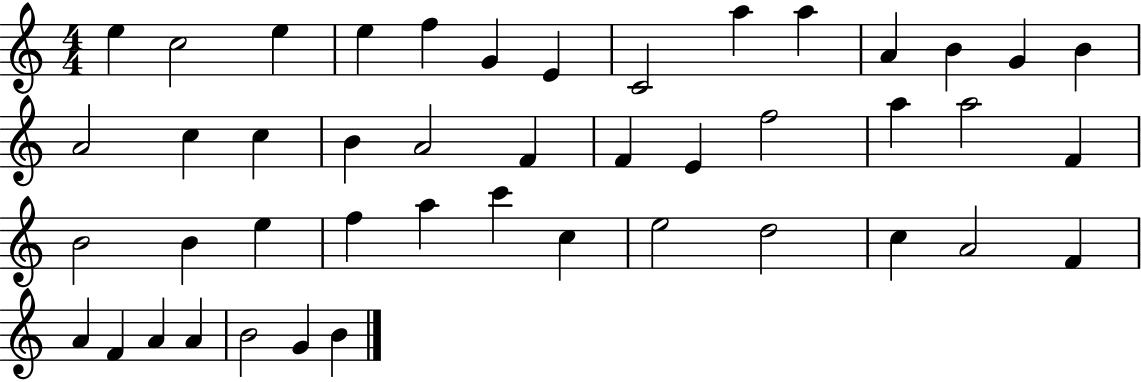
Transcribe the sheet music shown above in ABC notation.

X:1
T:
M:4/4
L:1/8
K:C
e2 c4 e2 | e2 f2 G2 E2 | C4 a2 a2 | A2 B2 G2 B2 |
A4 c2 c2 | B2 A4 F2 | F2 E2 f4 | a2 a4 F2 |
B4 B2 e2 | f2 a2 c'2 c2 | e4 d4 | c2 A4 F2 |
A2 F2 A2 A2 | B4 G2 B2 |]